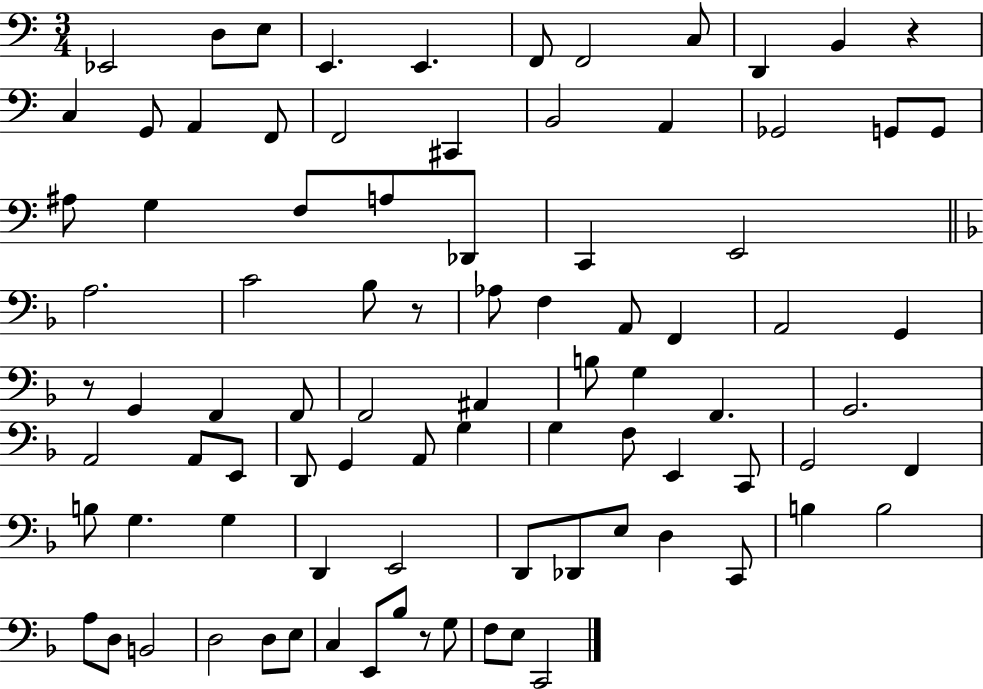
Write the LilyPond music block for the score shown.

{
  \clef bass
  \numericTimeSignature
  \time 3/4
  \key c \major
  ees,2 d8 e8 | e,4. e,4. | f,8 f,2 c8 | d,4 b,4 r4 | \break c4 g,8 a,4 f,8 | f,2 cis,4 | b,2 a,4 | ges,2 g,8 g,8 | \break ais8 g4 f8 a8 des,8 | c,4 e,2 | \bar "||" \break \key f \major a2. | c'2 bes8 r8 | aes8 f4 a,8 f,4 | a,2 g,4 | \break r8 g,4 f,4 f,8 | f,2 ais,4 | b8 g4 f,4. | g,2. | \break a,2 a,8 e,8 | d,8 g,4 a,8 g4 | g4 f8 e,4 c,8 | g,2 f,4 | \break b8 g4. g4 | d,4 e,2 | d,8 des,8 e8 d4 c,8 | b4 b2 | \break a8 d8 b,2 | d2 d8 e8 | c4 e,8 bes8 r8 g8 | f8 e8 c,2 | \break \bar "|."
}